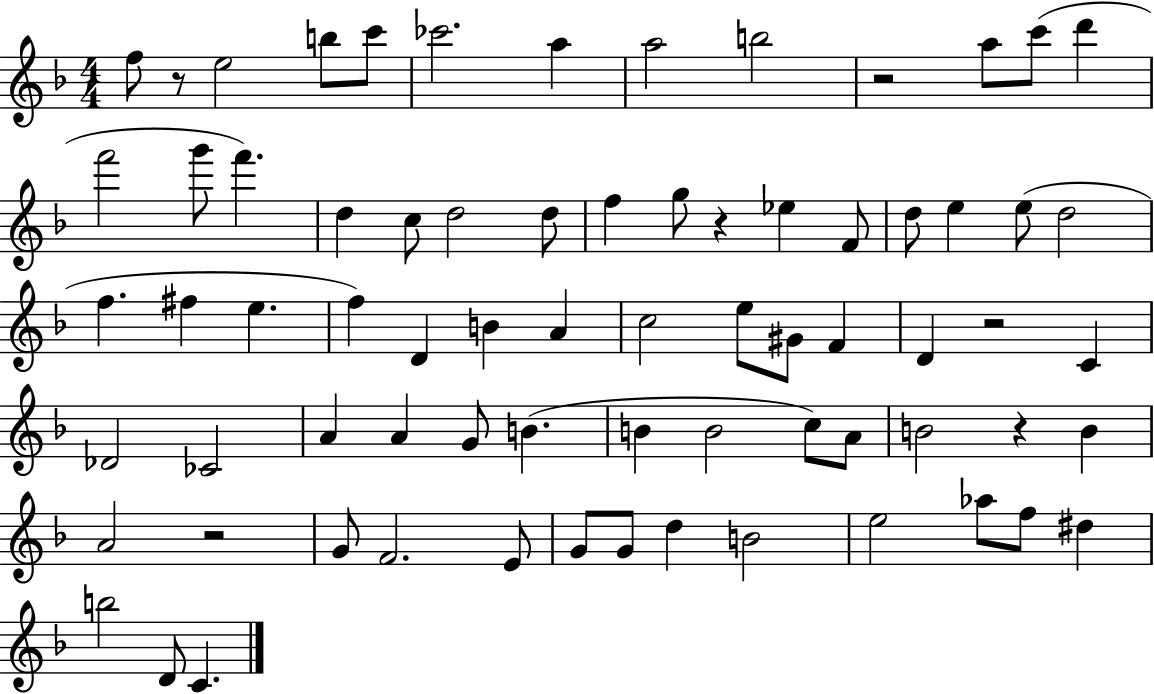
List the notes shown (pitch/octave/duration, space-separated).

F5/e R/e E5/h B5/e C6/e Cb6/h. A5/q A5/h B5/h R/h A5/e C6/e D6/q F6/h G6/e F6/q. D5/q C5/e D5/h D5/e F5/q G5/e R/q Eb5/q F4/e D5/e E5/q E5/e D5/h F5/q. F#5/q E5/q. F5/q D4/q B4/q A4/q C5/h E5/e G#4/e F4/q D4/q R/h C4/q Db4/h Cb4/h A4/q A4/q G4/e B4/q. B4/q B4/h C5/e A4/e B4/h R/q B4/q A4/h R/h G4/e F4/h. E4/e G4/e G4/e D5/q B4/h E5/h Ab5/e F5/e D#5/q B5/h D4/e C4/q.